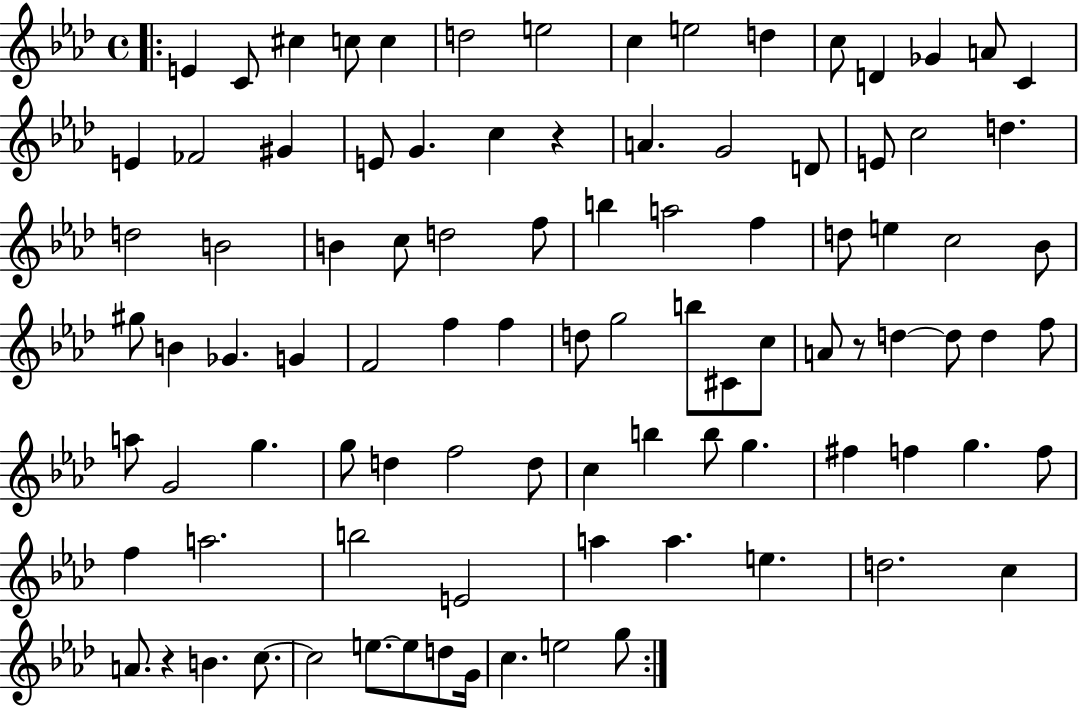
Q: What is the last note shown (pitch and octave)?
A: G5